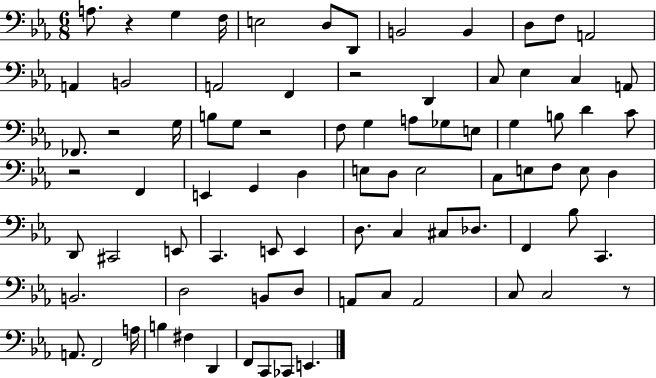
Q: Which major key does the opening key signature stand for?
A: Eb major